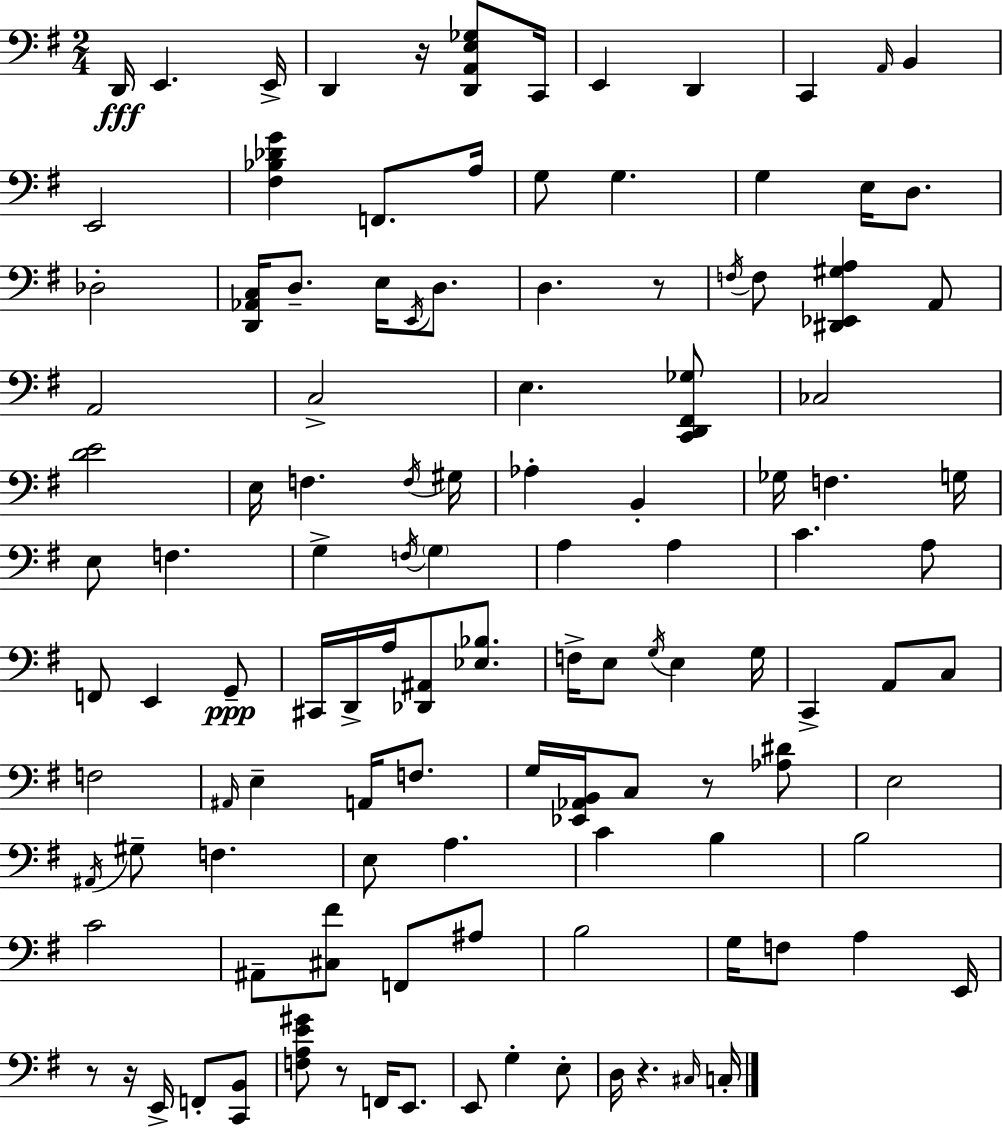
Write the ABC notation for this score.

X:1
T:
M:2/4
L:1/8
K:Em clef=bass
!fff!D,,/2 E,,3 !accent!E,,/2 | D,,2 z/2 [D,,A,,E,_G,] C,,/2 | E,,2 D,,2 | C,,2 {A,,/2} B,,2 |
E,,4 | [F,_B,_DG]2 =F,,3/2 A,/2 | G, G,3 | G,2 E,/2 D,3/2 |
._D,4 | [D,,_A,,C,]/2 !tenuto!D,3/2 E,/2 {/E,,/2} D,3/2 | D,3 z | {/=F,/2} =F, [^D,,_E,,^G,A,]2 A,, |
A,,4 | !accent!C,4 | E,3 [C,,D,,F,,_G,] | _C,4 |
[DE]4 | E,/2 =F,3 {/=F,/2} ^G,/2 | ._A,2 .B,,2 | _G,/2 =F,3 =G,/2 |
E, =F,3 | !accent!G,2 {/=F,/2} G,2 | A,2 A,2 | C3 A, |
=F,, E,,2 !ppp!!tenuto!G,, | ^C,,/2 !accent!D,,/2 A,/2 [_D,,^A,,] [_E,_B,]3/2 | !accent!=F,/2 E, {/G,/2} E,2 G,/2 | !accent!C,,2 A,, C, |
=F,4 | {^A,,/2} !tenuto!E,2 =A,,/2 =F,3/2 | G,/2 [_E,,_A,,B,,]/2 C, z [_A,^D] | E,4 |
{/^A,,/2} !tenuto!^G, =F,3 | E, A,3 | C2 B,2 | B,4 |
C4 | !tenuto!^A,, [^C,F] =F,, ^A, | B,4 | G,/2 =F, A,2 E,,/2 |
z z/2 !accent!E,,/2 .=F,, [C,,B,,] | [=F,A,E^G] z =F,,/2 E,,3/2 | E,, .G,2 .E, | D,/2 z3 {^C,/2} .=C,/2 |]